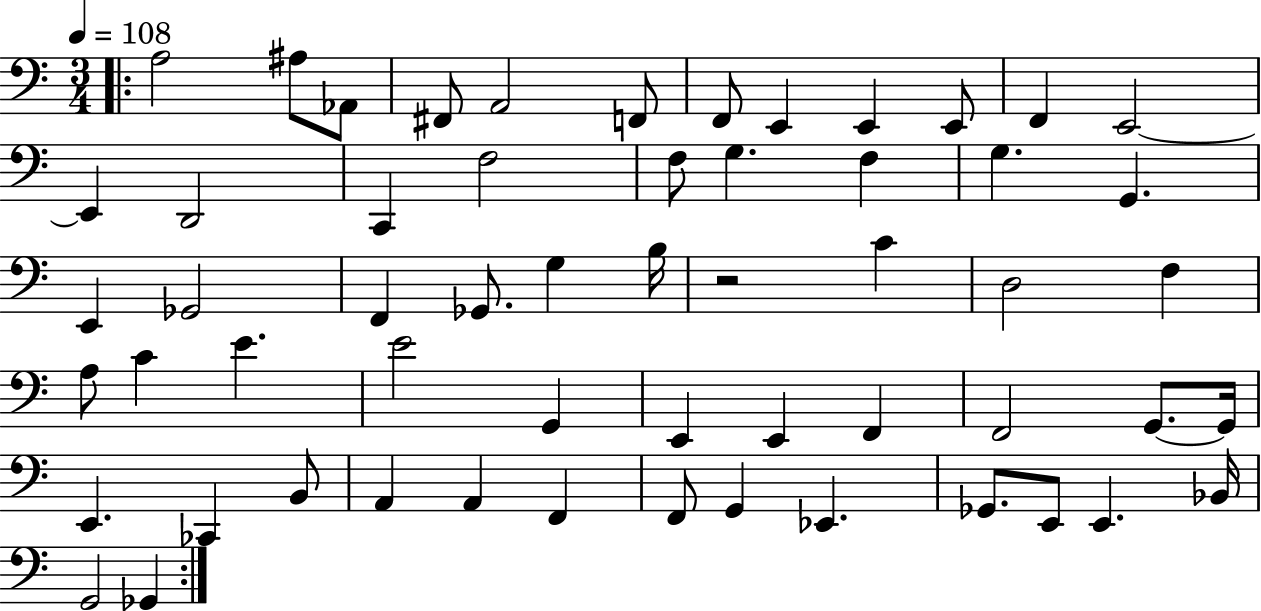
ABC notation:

X:1
T:
M:3/4
L:1/8
Q:1/4=108
K:C clef=bass
|: A,4 ^A, _A,, | ^F,, A,,4 =F,, | F,, E,,2 E,,2 E,, | F,,2 E,,4- |
E,,2 D,,4 | C,,2 F,4 | F, G,3 F,2 | G,3 G,,3 |
E,,2 _G,,4 | F,,2 _G,,3/2 =G,2 B,/2 | z4 C2 | D,4 F,2 |
A, C2 E3 | E4 G,,2 | E,,2 E,,2 F,,2 | F,,4 G,,3/2- G,,/2 |
E,,3 _C,,2 B,, | A,,2 A,,2 F,,2 | F,, G,,2 _E,,3 | _G,,3/2 E,, E,,3 _B,,/2 |
G,,4 _G,,2 :|